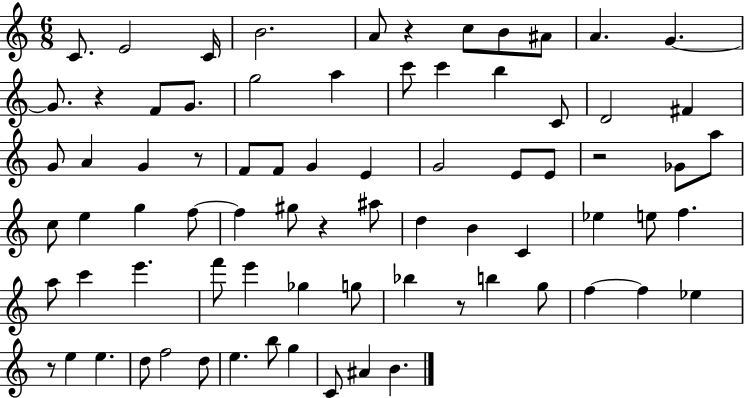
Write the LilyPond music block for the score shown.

{
  \clef treble
  \numericTimeSignature
  \time 6/8
  \key c \major
  c'8. e'2 c'16 | b'2. | a'8 r4 c''8 b'8 ais'8 | a'4. g'4.~ | \break g'8. r4 f'8 g'8. | g''2 a''4 | c'''8 c'''4 b''4 c'8 | d'2 fis'4 | \break g'8 a'4 g'4 r8 | f'8 f'8 g'4 e'4 | g'2 e'8 e'8 | r2 ges'8 a''8 | \break c''8 e''4 g''4 f''8~ | f''4 gis''8 r4 ais''8 | d''4 b'4 c'4 | ees''4 e''8 f''4. | \break a''8 c'''4 e'''4. | f'''8 e'''4 ges''4 g''8 | bes''4 r8 b''4 g''8 | f''4~ f''4 ees''4 | \break r8 e''4 e''4. | d''8 f''2 d''8 | e''4. b''8 g''4 | c'8 ais'4 b'4. | \break \bar "|."
}